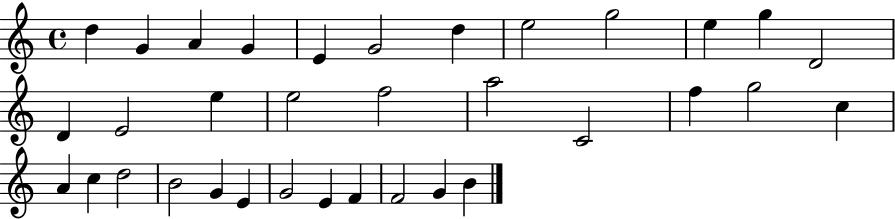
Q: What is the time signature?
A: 4/4